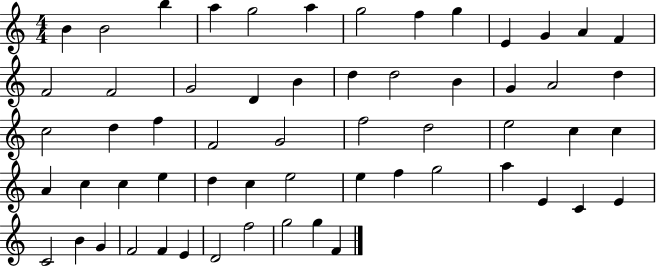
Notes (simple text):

B4/q B4/h B5/q A5/q G5/h A5/q G5/h F5/q G5/q E4/q G4/q A4/q F4/q F4/h F4/h G4/h D4/q B4/q D5/q D5/h B4/q G4/q A4/h D5/q C5/h D5/q F5/q F4/h G4/h F5/h D5/h E5/h C5/q C5/q A4/q C5/q C5/q E5/q D5/q C5/q E5/h E5/q F5/q G5/h A5/q E4/q C4/q E4/q C4/h B4/q G4/q F4/h F4/q E4/q D4/h F5/h G5/h G5/q F4/q